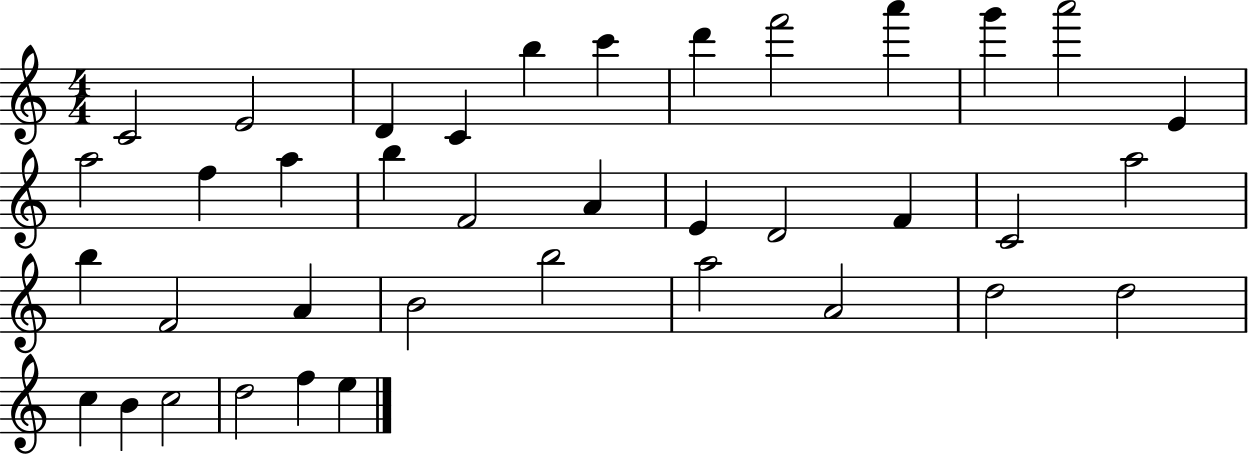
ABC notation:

X:1
T:
M:4/4
L:1/8
K:C
C4 E4 | D2 C2 b2 c'2 | d'2 f'4 a'2 | g'2 a'4 E2 |
a4 f2 a2 | b2 F4 A2 | E2 D4 F2 | C4 a4 |
b2 F4 A2 | B4 b4 | a4 A4 | d4 d4 |
c2 B2 c4 | d4 f2 e2 |]